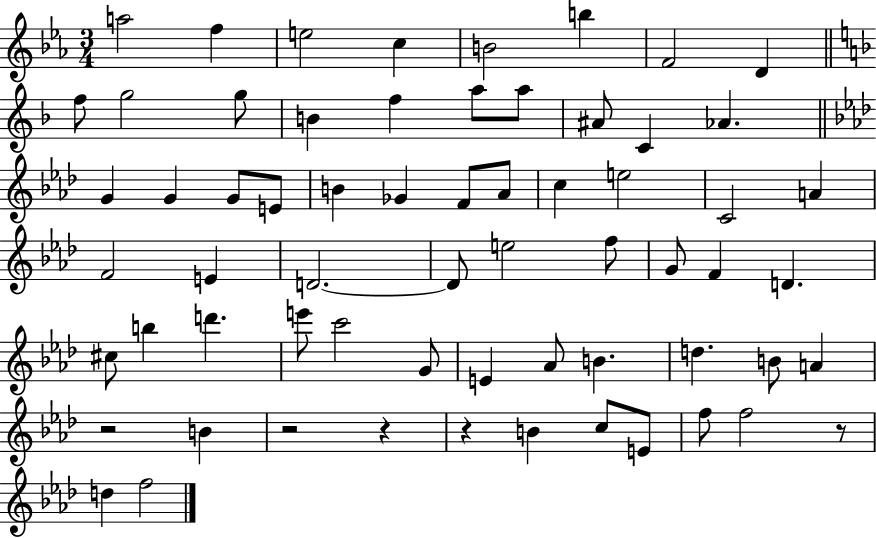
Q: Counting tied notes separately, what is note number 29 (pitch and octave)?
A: C4